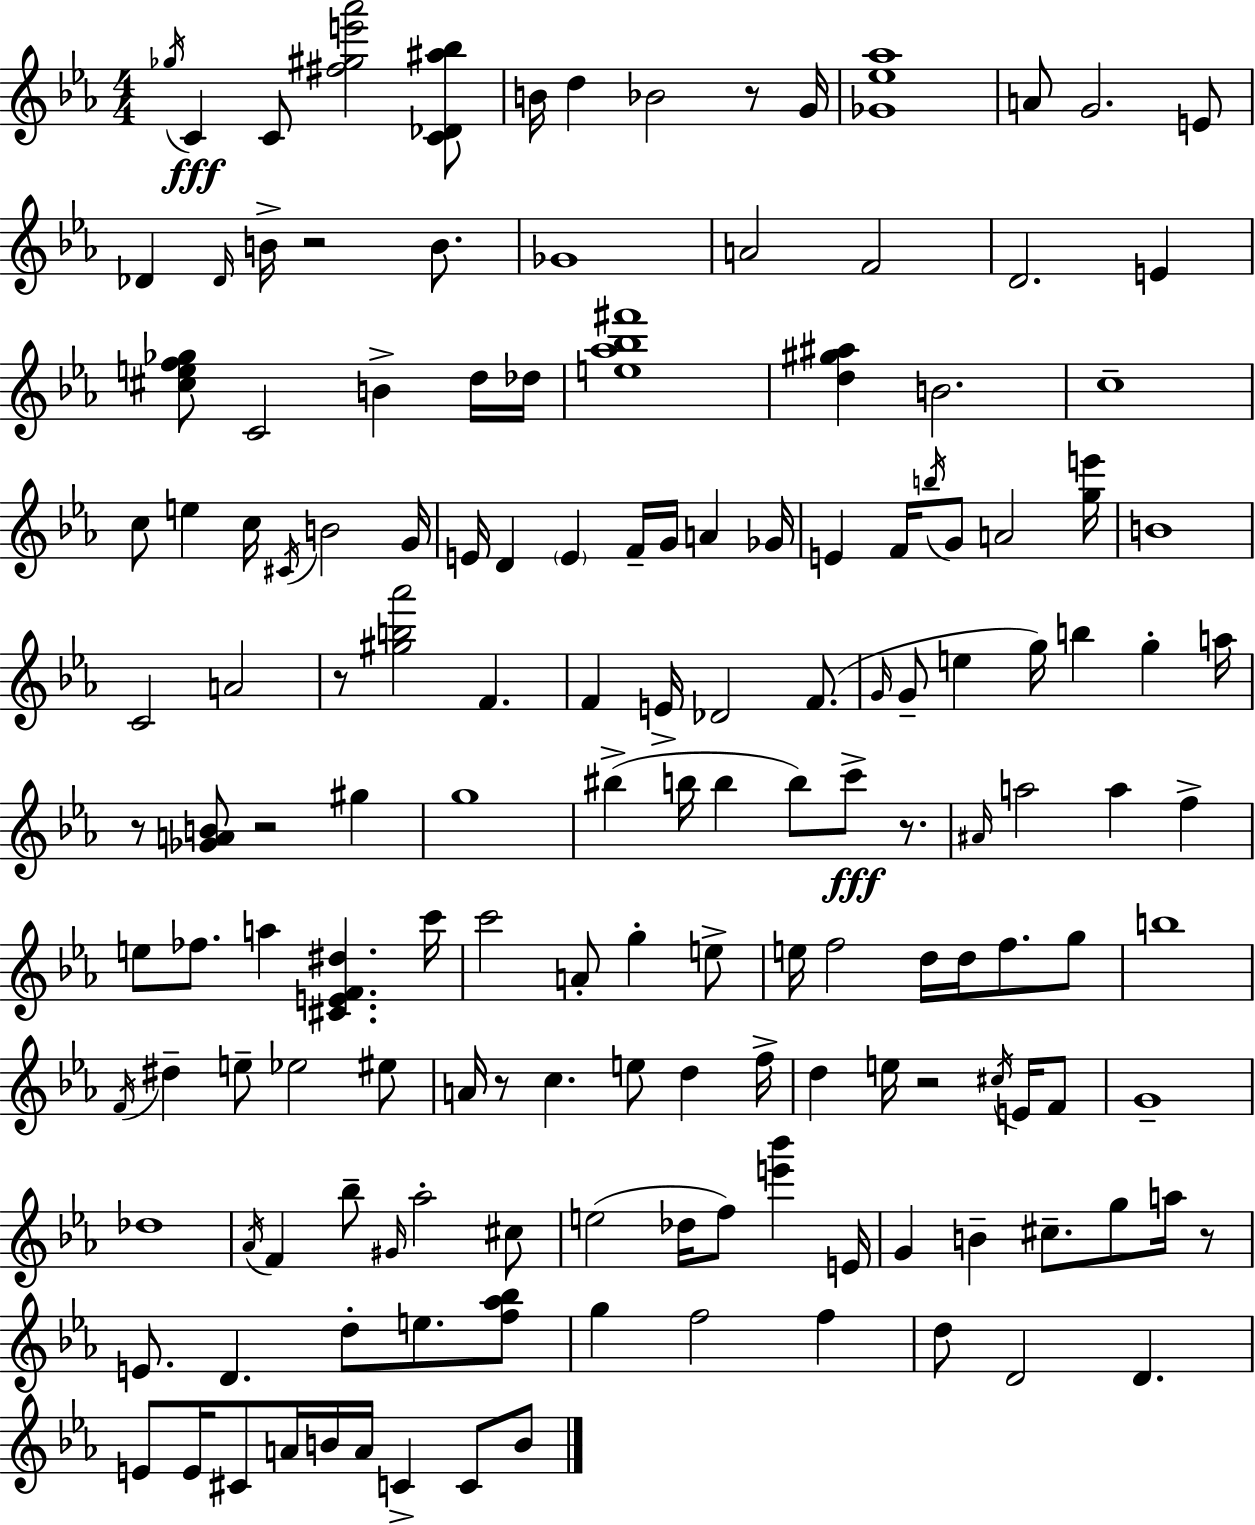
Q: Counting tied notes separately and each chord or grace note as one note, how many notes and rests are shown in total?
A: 156